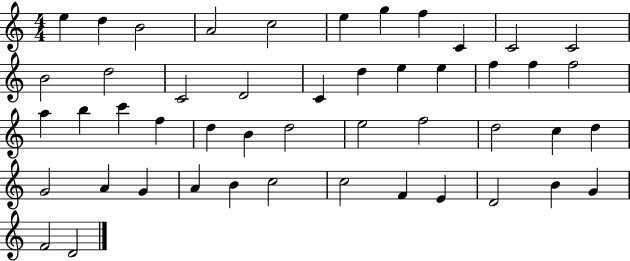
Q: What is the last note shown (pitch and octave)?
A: D4